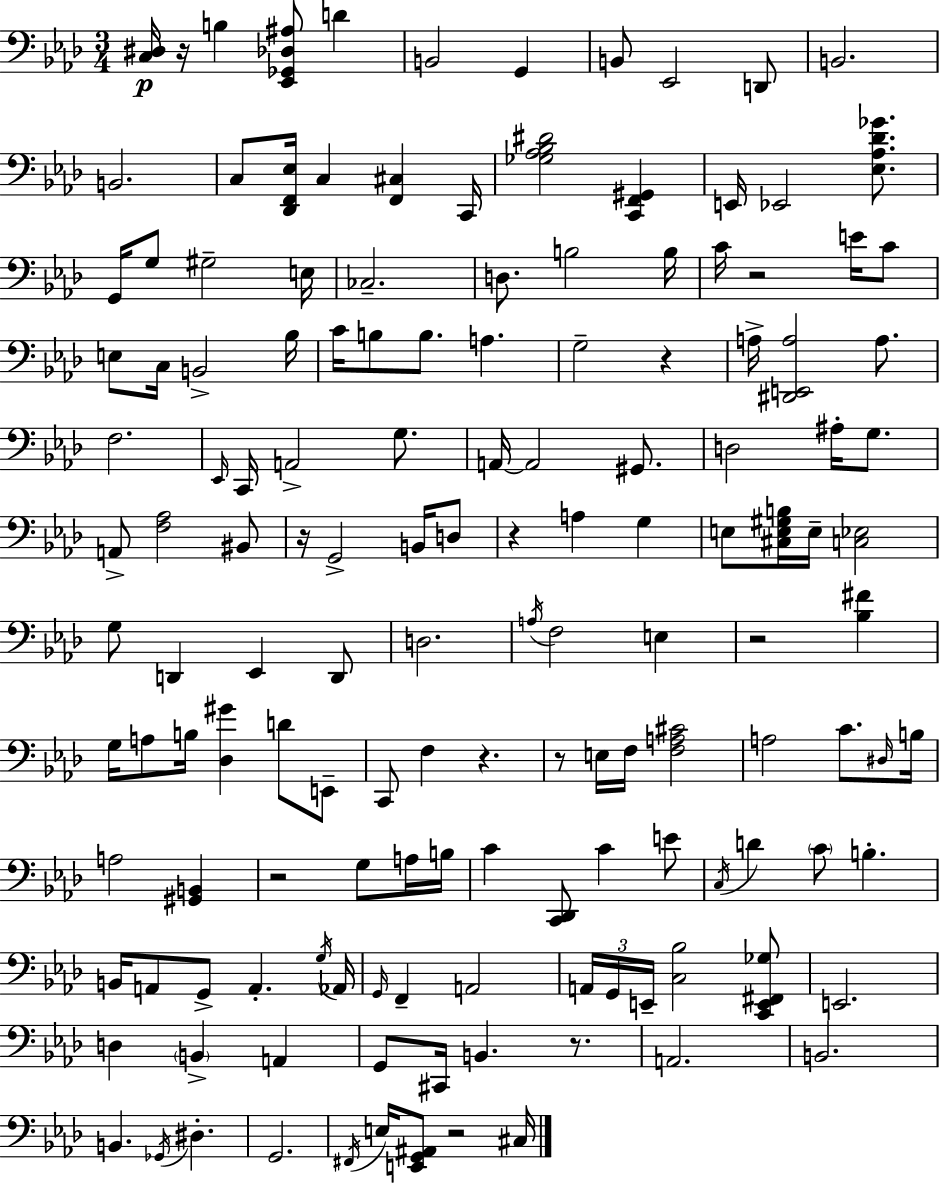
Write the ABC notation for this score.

X:1
T:
M:3/4
L:1/8
K:Fm clef=bass
!p![C,^D,]/2 z/2 =B,2 [E,,_G,,_D,^A,] =D2 | =B,,4 G,,2 | =B,, E,,4 =D,, | =B,,6 |
=B,,6 | C, [D,,F,,E,]/2 C,2 [F,,^C,]2 =C,,/2 | [_G,A,B,^D]4 [C,,F,,^G,,]2 | =E,,/2 _E,,4 [_E,A,D_G]3/2 |
G,,/2 G, !tenuto!^G,4 =E,/2 | !tenuto!_C,6 | =D,3/2 =B,4 =B,/2 | C/2 z4 =E/2 C |
=E, C,/2 !accent!=B,,4 _B,/2 | C/2 =B, =B,3/2 =A,3 | !tenuto!G,4 z2 | !accent!=A,/2 [^D,,=E,,=A,]4 =A,3/2 |
F,6 | {E,,/2} C,,/2 !accent!=A,,4 G,3/2 | =A,,/2- =A,,4 ^G,,3/2 | =D,4 .^A,/2 G,3/2 |
!accent!=A,, [F,_A,]4 ^B,, | z/2 !accent!G,,4 =B,,/2 =D, | z2 =A,2 G,2 | =E, [^C,=E,^G,=B,]/2 !tenuto!=E,/2 [=C,_E,]4 |
G, =D,,2 E,,2 =D,, | =D,6 | {/=A,/2} F,4 =E,2 | z4 [B,^F]2 |
G,/2 =A, =B,/2 [D,^G]2 =D !tenuto!=E,, | C,, F,2 z3 | z =E,/2 F,/2 [F,=A,^C]4 | =A,4 C3/2 {^D,/2} =B,/2 |
=A,4 [^G,,=B,,]2 | z4 G, =A,/2 =B,/2 | C2 [C,,D,,] C2 =E | {/C,/2} =D2 C .=B,3 |
=B,,/2 =A,, !accent!G,, .=A,,3 {/G,/2} _A,,/2 | {G,,/2} !tenuto!F,,2 =A,,4 | (3=A,,/2 G,,/2 !tenuto!=E,,/2 [C,B,]4 [C,,=E,,^F,,_G,] | =E,,6 |
=D,2 !accent!=B,,2 =A,,2 | G,, ^C,,/2 =B,,3 z3/2 | =A,,6 | =B,,6 |
=B,,3 {/_G,,/2} .^D,3 | G,,6 | {/^F,,/2} =E,/2 [=E,,G,,^A,,] z4 ^C,/2 |]